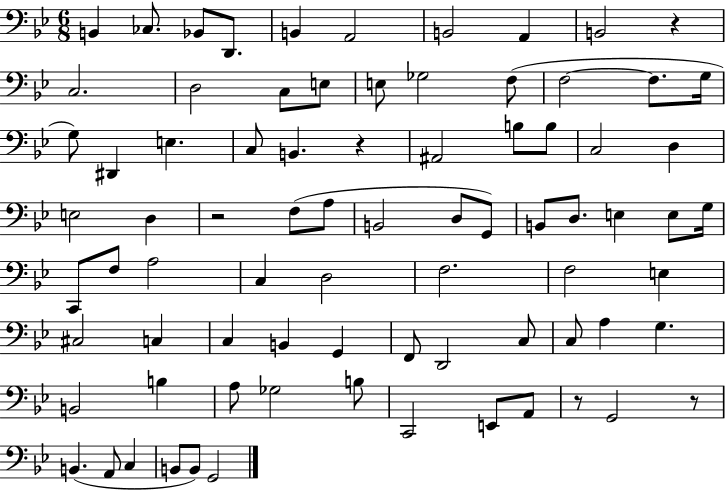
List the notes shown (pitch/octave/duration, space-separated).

B2/q Cb3/e. Bb2/e D2/e. B2/q A2/h B2/h A2/q B2/h R/q C3/h. D3/h C3/e E3/e E3/e Gb3/h F3/e F3/h F3/e. G3/s G3/e D#2/q E3/q. C3/e B2/q. R/q A#2/h B3/e B3/e C3/h D3/q E3/h D3/q R/h F3/e A3/e B2/h D3/e G2/e B2/e D3/e. E3/q E3/e G3/s C2/e F3/e A3/h C3/q D3/h F3/h. F3/h E3/q C#3/h C3/q C3/q B2/q G2/q F2/e D2/h C3/e C3/e A3/q G3/q. B2/h B3/q A3/e Gb3/h B3/e C2/h E2/e A2/e R/e G2/h R/e B2/q. A2/e C3/q B2/e B2/e G2/h